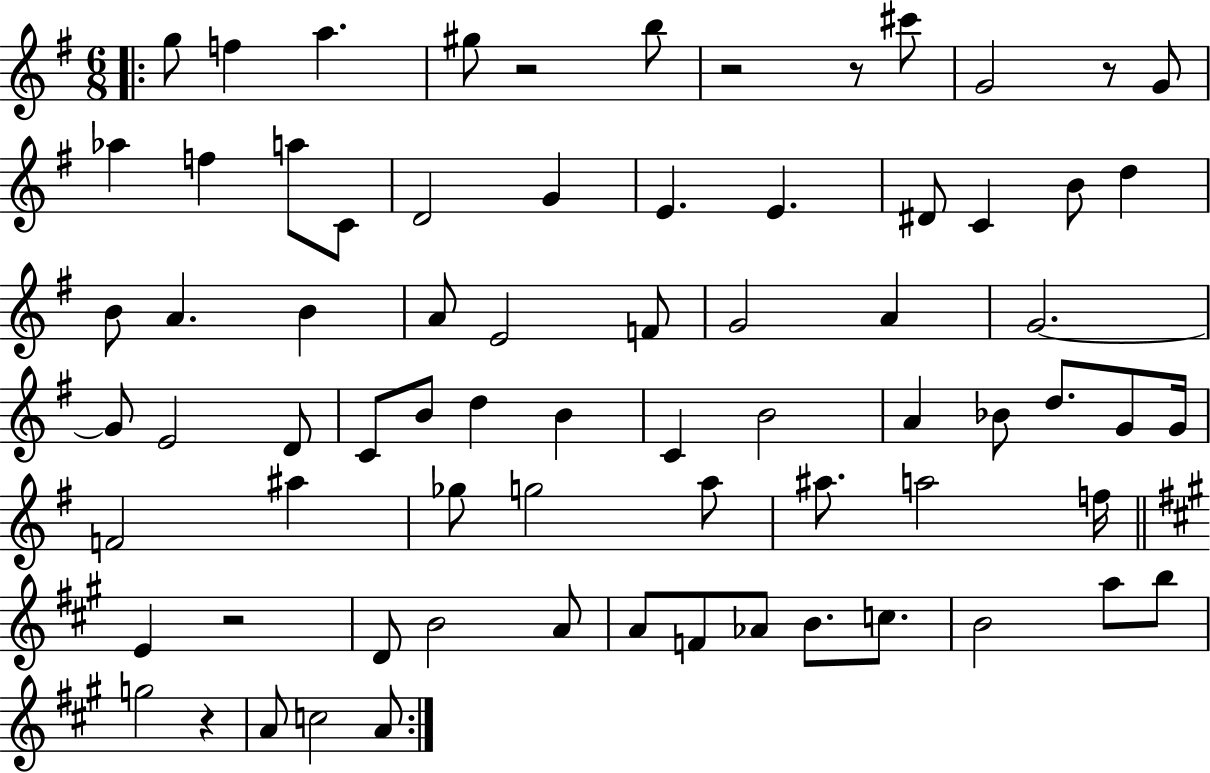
{
  \clef treble
  \numericTimeSignature
  \time 6/8
  \key g \major
  \repeat volta 2 { \bar ".|:" g''8 f''4 a''4. | gis''8 r2 b''8 | r2 r8 cis'''8 | g'2 r8 g'8 | \break aes''4 f''4 a''8 c'8 | d'2 g'4 | e'4. e'4. | dis'8 c'4 b'8 d''4 | \break b'8 a'4. b'4 | a'8 e'2 f'8 | g'2 a'4 | g'2.~ | \break g'8 e'2 d'8 | c'8 b'8 d''4 b'4 | c'4 b'2 | a'4 bes'8 d''8. g'8 g'16 | \break f'2 ais''4 | ges''8 g''2 a''8 | ais''8. a''2 f''16 | \bar "||" \break \key a \major e'4 r2 | d'8 b'2 a'8 | a'8 f'8 aes'8 b'8. c''8. | b'2 a''8 b''8 | \break g''2 r4 | a'8 c''2 a'8 | }
}